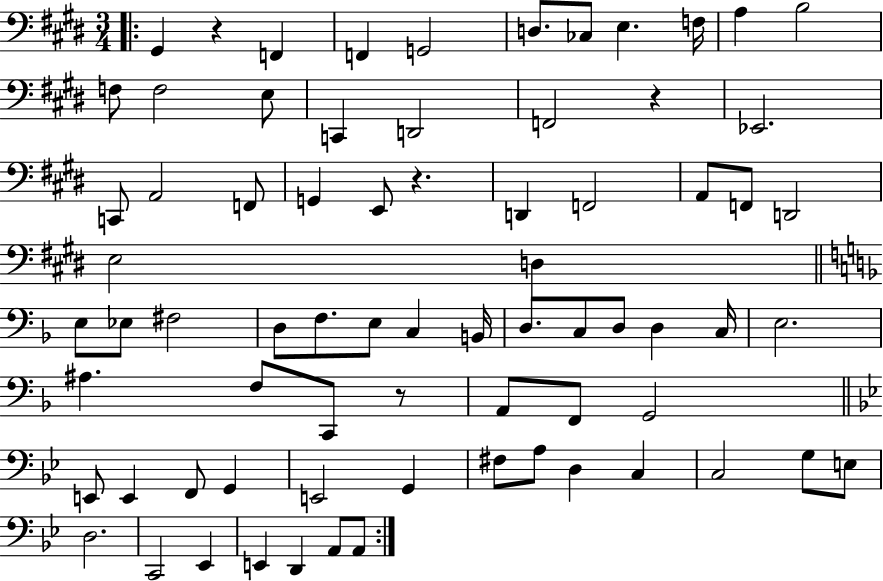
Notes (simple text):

G#2/q R/q F2/q F2/q G2/h D3/e. Cb3/e E3/q. F3/s A3/q B3/h F3/e F3/h E3/e C2/q D2/h F2/h R/q Eb2/h. C2/e A2/h F2/e G2/q E2/e R/q. D2/q F2/h A2/e F2/e D2/h E3/h D3/q E3/e Eb3/e F#3/h D3/e F3/e. E3/e C3/q B2/s D3/e. C3/e D3/e D3/q C3/s E3/h. A#3/q. F3/e C2/e R/e A2/e F2/e G2/h E2/e E2/q F2/e G2/q E2/h G2/q F#3/e A3/e D3/q C3/q C3/h G3/e E3/e D3/h. C2/h Eb2/q E2/q D2/q A2/e A2/e